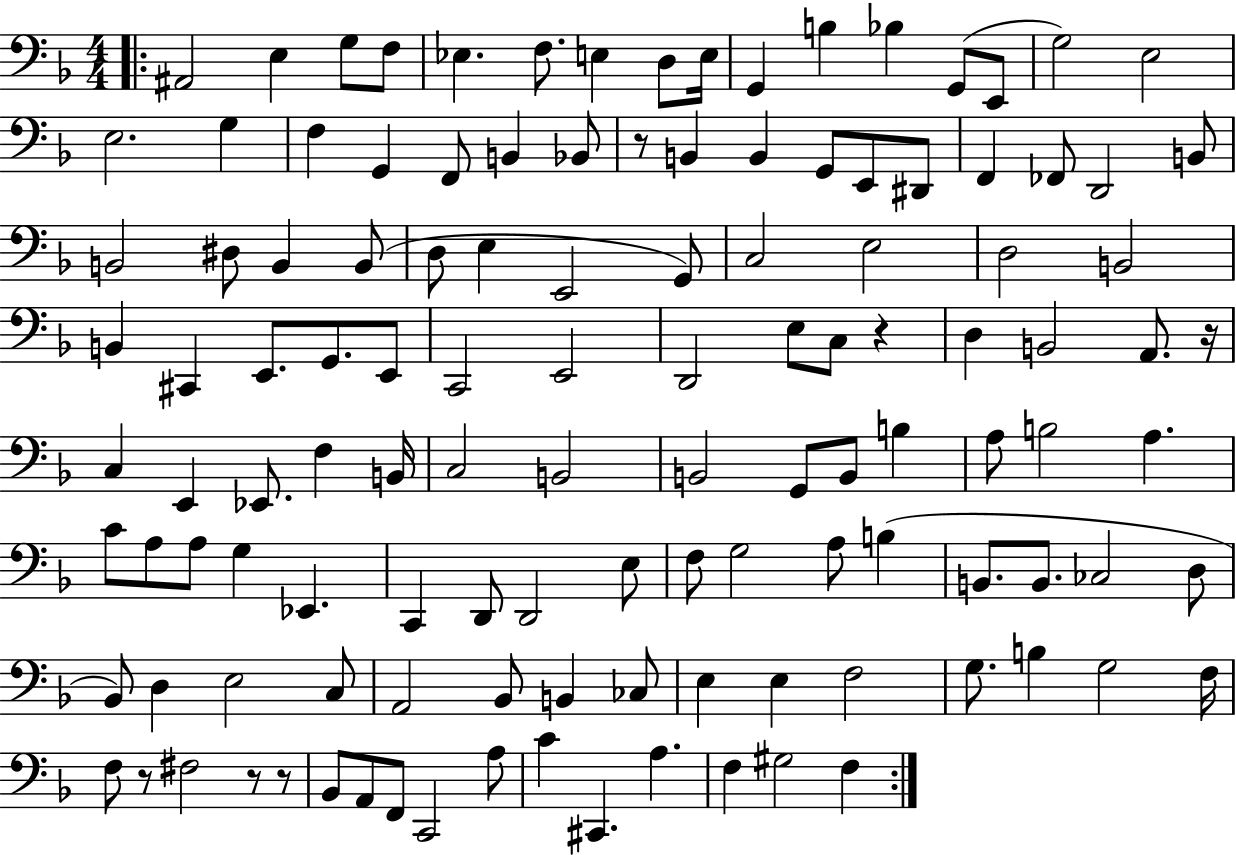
{
  \clef bass
  \numericTimeSignature
  \time 4/4
  \key f \major
  \repeat volta 2 { \bar ".|:" ais,2 e4 g8 f8 | ees4. f8. e4 d8 e16 | g,4 b4 bes4 g,8( e,8 | g2) e2 | \break e2. g4 | f4 g,4 f,8 b,4 bes,8 | r8 b,4 b,4 g,8 e,8 dis,8 | f,4 fes,8 d,2 b,8 | \break b,2 dis8 b,4 b,8( | d8 e4 e,2 g,8) | c2 e2 | d2 b,2 | \break b,4 cis,4 e,8. g,8. e,8 | c,2 e,2 | d,2 e8 c8 r4 | d4 b,2 a,8. r16 | \break c4 e,4 ees,8. f4 b,16 | c2 b,2 | b,2 g,8 b,8 b4 | a8 b2 a4. | \break c'8 a8 a8 g4 ees,4. | c,4 d,8 d,2 e8 | f8 g2 a8 b4( | b,8. b,8. ces2 d8 | \break bes,8) d4 e2 c8 | a,2 bes,8 b,4 ces8 | e4 e4 f2 | g8. b4 g2 f16 | \break f8 r8 fis2 r8 r8 | bes,8 a,8 f,8 c,2 a8 | c'4 cis,4. a4. | f4 gis2 f4 | \break }
}